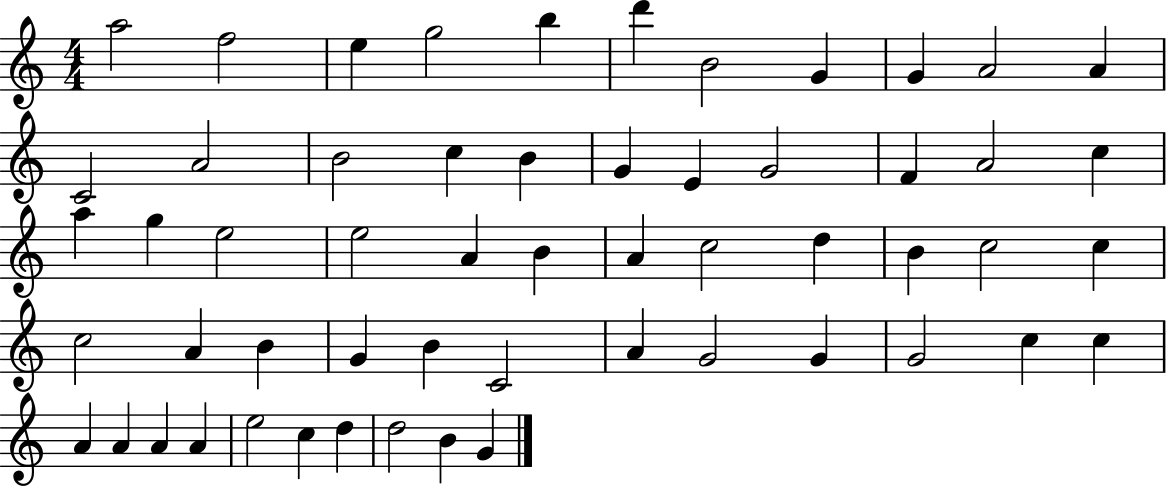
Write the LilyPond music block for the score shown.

{
  \clef treble
  \numericTimeSignature
  \time 4/4
  \key c \major
  a''2 f''2 | e''4 g''2 b''4 | d'''4 b'2 g'4 | g'4 a'2 a'4 | \break c'2 a'2 | b'2 c''4 b'4 | g'4 e'4 g'2 | f'4 a'2 c''4 | \break a''4 g''4 e''2 | e''2 a'4 b'4 | a'4 c''2 d''4 | b'4 c''2 c''4 | \break c''2 a'4 b'4 | g'4 b'4 c'2 | a'4 g'2 g'4 | g'2 c''4 c''4 | \break a'4 a'4 a'4 a'4 | e''2 c''4 d''4 | d''2 b'4 g'4 | \bar "|."
}